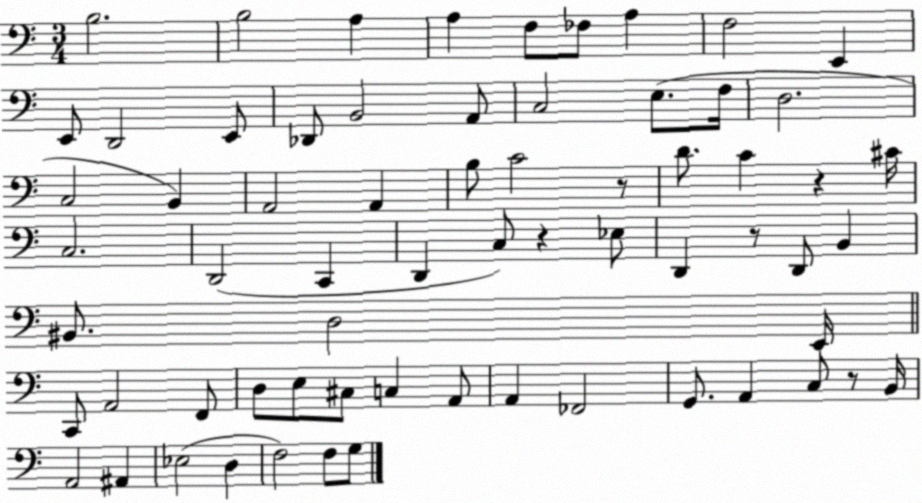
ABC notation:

X:1
T:
M:3/4
L:1/8
K:C clef=bass
B,6 | B,4 A,2 | A,2 F, _F, A,2 | F,4 E,,2 |
E,, D,,4 E,, | _D,, B,,4 A,, | C,4 (E,3/2 F,/2 | D,6 |
C,4 B,,2) | A,,4 A,,2 | B, C4 z | D3/2 C2 z2 ^C/2 |
C,6 | (D,,4 C,,2 | D,,2 C,) z2 _E, | D,,2 z D,, B,,2 |
^B,,3/2 D,4 E,,/2 ||
K:C clef=bass
C,, A,,4 F,, | D, E, ^C, =C,2 A,, | A,,2 _F,,4 | G,,3/2 A,,2 C, z B,,/2 |
A,,4 ^A,,2 | (_E,4 D,2 | F,4) F, G, |]